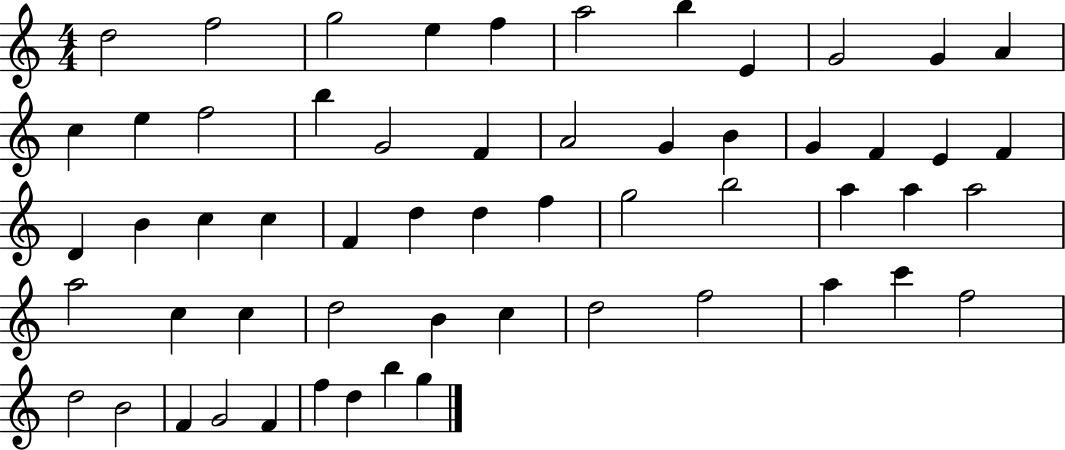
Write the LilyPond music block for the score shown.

{
  \clef treble
  \numericTimeSignature
  \time 4/4
  \key c \major
  d''2 f''2 | g''2 e''4 f''4 | a''2 b''4 e'4 | g'2 g'4 a'4 | \break c''4 e''4 f''2 | b''4 g'2 f'4 | a'2 g'4 b'4 | g'4 f'4 e'4 f'4 | \break d'4 b'4 c''4 c''4 | f'4 d''4 d''4 f''4 | g''2 b''2 | a''4 a''4 a''2 | \break a''2 c''4 c''4 | d''2 b'4 c''4 | d''2 f''2 | a''4 c'''4 f''2 | \break d''2 b'2 | f'4 g'2 f'4 | f''4 d''4 b''4 g''4 | \bar "|."
}